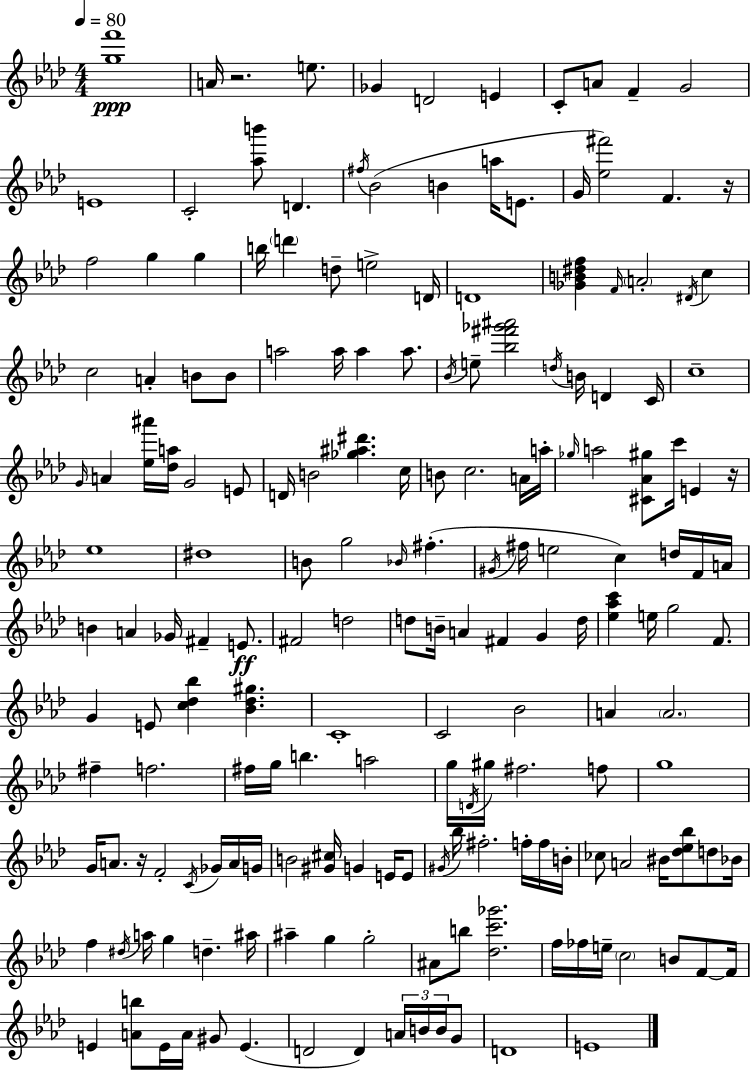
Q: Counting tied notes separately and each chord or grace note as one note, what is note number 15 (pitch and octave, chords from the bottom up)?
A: F#5